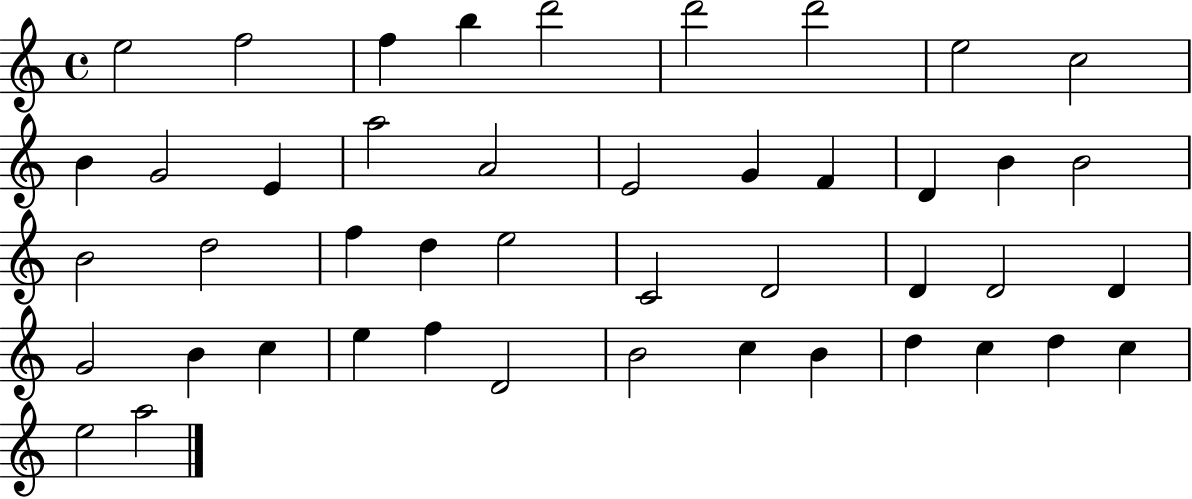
{
  \clef treble
  \time 4/4
  \defaultTimeSignature
  \key c \major
  e''2 f''2 | f''4 b''4 d'''2 | d'''2 d'''2 | e''2 c''2 | \break b'4 g'2 e'4 | a''2 a'2 | e'2 g'4 f'4 | d'4 b'4 b'2 | \break b'2 d''2 | f''4 d''4 e''2 | c'2 d'2 | d'4 d'2 d'4 | \break g'2 b'4 c''4 | e''4 f''4 d'2 | b'2 c''4 b'4 | d''4 c''4 d''4 c''4 | \break e''2 a''2 | \bar "|."
}